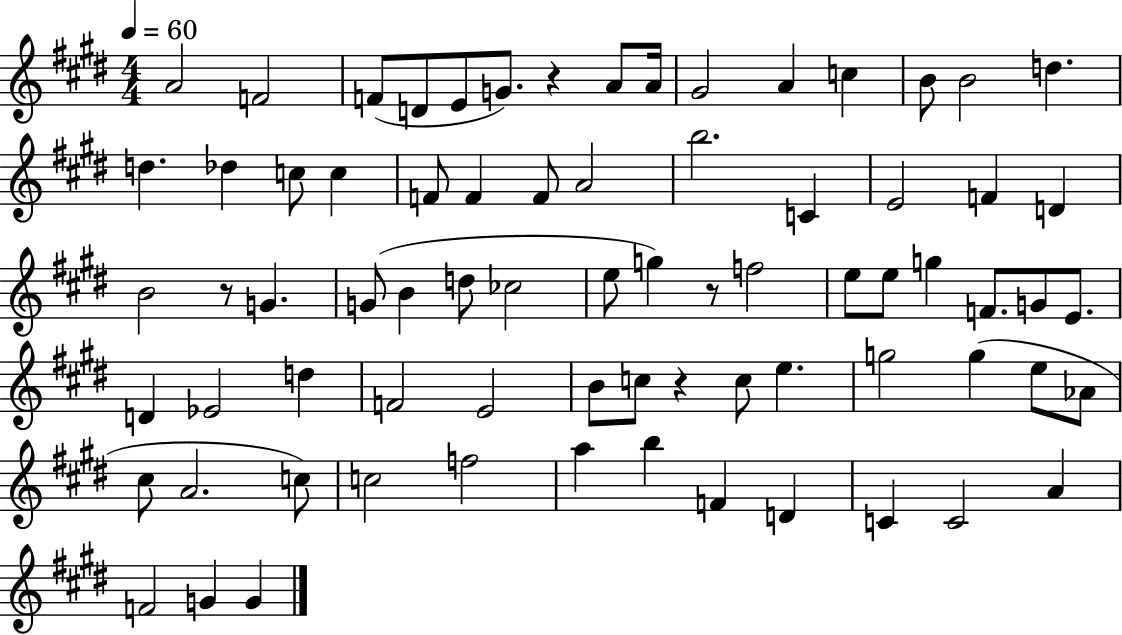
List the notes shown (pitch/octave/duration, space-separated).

A4/h F4/h F4/e D4/e E4/e G4/e. R/q A4/e A4/s G#4/h A4/q C5/q B4/e B4/h D5/q. D5/q. Db5/q C5/e C5/q F4/e F4/q F4/e A4/h B5/h. C4/q E4/h F4/q D4/q B4/h R/e G4/q. G4/e B4/q D5/e Cb5/h E5/e G5/q R/e F5/h E5/e E5/e G5/q F4/e. G4/e E4/e. D4/q Eb4/h D5/q F4/h E4/h B4/e C5/e R/q C5/e E5/q. G5/h G5/q E5/e Ab4/e C#5/e A4/h. C5/e C5/h F5/h A5/q B5/q F4/q D4/q C4/q C4/h A4/q F4/h G4/q G4/q